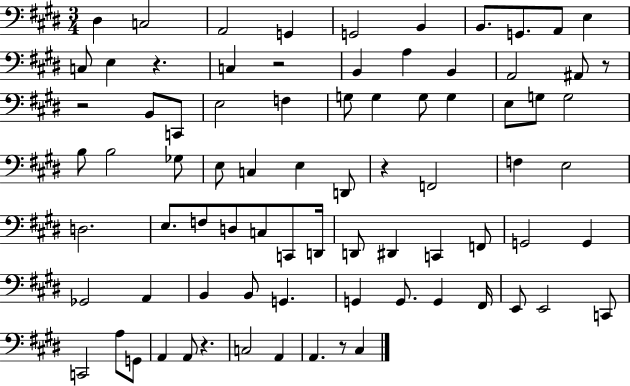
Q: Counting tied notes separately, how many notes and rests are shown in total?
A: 80